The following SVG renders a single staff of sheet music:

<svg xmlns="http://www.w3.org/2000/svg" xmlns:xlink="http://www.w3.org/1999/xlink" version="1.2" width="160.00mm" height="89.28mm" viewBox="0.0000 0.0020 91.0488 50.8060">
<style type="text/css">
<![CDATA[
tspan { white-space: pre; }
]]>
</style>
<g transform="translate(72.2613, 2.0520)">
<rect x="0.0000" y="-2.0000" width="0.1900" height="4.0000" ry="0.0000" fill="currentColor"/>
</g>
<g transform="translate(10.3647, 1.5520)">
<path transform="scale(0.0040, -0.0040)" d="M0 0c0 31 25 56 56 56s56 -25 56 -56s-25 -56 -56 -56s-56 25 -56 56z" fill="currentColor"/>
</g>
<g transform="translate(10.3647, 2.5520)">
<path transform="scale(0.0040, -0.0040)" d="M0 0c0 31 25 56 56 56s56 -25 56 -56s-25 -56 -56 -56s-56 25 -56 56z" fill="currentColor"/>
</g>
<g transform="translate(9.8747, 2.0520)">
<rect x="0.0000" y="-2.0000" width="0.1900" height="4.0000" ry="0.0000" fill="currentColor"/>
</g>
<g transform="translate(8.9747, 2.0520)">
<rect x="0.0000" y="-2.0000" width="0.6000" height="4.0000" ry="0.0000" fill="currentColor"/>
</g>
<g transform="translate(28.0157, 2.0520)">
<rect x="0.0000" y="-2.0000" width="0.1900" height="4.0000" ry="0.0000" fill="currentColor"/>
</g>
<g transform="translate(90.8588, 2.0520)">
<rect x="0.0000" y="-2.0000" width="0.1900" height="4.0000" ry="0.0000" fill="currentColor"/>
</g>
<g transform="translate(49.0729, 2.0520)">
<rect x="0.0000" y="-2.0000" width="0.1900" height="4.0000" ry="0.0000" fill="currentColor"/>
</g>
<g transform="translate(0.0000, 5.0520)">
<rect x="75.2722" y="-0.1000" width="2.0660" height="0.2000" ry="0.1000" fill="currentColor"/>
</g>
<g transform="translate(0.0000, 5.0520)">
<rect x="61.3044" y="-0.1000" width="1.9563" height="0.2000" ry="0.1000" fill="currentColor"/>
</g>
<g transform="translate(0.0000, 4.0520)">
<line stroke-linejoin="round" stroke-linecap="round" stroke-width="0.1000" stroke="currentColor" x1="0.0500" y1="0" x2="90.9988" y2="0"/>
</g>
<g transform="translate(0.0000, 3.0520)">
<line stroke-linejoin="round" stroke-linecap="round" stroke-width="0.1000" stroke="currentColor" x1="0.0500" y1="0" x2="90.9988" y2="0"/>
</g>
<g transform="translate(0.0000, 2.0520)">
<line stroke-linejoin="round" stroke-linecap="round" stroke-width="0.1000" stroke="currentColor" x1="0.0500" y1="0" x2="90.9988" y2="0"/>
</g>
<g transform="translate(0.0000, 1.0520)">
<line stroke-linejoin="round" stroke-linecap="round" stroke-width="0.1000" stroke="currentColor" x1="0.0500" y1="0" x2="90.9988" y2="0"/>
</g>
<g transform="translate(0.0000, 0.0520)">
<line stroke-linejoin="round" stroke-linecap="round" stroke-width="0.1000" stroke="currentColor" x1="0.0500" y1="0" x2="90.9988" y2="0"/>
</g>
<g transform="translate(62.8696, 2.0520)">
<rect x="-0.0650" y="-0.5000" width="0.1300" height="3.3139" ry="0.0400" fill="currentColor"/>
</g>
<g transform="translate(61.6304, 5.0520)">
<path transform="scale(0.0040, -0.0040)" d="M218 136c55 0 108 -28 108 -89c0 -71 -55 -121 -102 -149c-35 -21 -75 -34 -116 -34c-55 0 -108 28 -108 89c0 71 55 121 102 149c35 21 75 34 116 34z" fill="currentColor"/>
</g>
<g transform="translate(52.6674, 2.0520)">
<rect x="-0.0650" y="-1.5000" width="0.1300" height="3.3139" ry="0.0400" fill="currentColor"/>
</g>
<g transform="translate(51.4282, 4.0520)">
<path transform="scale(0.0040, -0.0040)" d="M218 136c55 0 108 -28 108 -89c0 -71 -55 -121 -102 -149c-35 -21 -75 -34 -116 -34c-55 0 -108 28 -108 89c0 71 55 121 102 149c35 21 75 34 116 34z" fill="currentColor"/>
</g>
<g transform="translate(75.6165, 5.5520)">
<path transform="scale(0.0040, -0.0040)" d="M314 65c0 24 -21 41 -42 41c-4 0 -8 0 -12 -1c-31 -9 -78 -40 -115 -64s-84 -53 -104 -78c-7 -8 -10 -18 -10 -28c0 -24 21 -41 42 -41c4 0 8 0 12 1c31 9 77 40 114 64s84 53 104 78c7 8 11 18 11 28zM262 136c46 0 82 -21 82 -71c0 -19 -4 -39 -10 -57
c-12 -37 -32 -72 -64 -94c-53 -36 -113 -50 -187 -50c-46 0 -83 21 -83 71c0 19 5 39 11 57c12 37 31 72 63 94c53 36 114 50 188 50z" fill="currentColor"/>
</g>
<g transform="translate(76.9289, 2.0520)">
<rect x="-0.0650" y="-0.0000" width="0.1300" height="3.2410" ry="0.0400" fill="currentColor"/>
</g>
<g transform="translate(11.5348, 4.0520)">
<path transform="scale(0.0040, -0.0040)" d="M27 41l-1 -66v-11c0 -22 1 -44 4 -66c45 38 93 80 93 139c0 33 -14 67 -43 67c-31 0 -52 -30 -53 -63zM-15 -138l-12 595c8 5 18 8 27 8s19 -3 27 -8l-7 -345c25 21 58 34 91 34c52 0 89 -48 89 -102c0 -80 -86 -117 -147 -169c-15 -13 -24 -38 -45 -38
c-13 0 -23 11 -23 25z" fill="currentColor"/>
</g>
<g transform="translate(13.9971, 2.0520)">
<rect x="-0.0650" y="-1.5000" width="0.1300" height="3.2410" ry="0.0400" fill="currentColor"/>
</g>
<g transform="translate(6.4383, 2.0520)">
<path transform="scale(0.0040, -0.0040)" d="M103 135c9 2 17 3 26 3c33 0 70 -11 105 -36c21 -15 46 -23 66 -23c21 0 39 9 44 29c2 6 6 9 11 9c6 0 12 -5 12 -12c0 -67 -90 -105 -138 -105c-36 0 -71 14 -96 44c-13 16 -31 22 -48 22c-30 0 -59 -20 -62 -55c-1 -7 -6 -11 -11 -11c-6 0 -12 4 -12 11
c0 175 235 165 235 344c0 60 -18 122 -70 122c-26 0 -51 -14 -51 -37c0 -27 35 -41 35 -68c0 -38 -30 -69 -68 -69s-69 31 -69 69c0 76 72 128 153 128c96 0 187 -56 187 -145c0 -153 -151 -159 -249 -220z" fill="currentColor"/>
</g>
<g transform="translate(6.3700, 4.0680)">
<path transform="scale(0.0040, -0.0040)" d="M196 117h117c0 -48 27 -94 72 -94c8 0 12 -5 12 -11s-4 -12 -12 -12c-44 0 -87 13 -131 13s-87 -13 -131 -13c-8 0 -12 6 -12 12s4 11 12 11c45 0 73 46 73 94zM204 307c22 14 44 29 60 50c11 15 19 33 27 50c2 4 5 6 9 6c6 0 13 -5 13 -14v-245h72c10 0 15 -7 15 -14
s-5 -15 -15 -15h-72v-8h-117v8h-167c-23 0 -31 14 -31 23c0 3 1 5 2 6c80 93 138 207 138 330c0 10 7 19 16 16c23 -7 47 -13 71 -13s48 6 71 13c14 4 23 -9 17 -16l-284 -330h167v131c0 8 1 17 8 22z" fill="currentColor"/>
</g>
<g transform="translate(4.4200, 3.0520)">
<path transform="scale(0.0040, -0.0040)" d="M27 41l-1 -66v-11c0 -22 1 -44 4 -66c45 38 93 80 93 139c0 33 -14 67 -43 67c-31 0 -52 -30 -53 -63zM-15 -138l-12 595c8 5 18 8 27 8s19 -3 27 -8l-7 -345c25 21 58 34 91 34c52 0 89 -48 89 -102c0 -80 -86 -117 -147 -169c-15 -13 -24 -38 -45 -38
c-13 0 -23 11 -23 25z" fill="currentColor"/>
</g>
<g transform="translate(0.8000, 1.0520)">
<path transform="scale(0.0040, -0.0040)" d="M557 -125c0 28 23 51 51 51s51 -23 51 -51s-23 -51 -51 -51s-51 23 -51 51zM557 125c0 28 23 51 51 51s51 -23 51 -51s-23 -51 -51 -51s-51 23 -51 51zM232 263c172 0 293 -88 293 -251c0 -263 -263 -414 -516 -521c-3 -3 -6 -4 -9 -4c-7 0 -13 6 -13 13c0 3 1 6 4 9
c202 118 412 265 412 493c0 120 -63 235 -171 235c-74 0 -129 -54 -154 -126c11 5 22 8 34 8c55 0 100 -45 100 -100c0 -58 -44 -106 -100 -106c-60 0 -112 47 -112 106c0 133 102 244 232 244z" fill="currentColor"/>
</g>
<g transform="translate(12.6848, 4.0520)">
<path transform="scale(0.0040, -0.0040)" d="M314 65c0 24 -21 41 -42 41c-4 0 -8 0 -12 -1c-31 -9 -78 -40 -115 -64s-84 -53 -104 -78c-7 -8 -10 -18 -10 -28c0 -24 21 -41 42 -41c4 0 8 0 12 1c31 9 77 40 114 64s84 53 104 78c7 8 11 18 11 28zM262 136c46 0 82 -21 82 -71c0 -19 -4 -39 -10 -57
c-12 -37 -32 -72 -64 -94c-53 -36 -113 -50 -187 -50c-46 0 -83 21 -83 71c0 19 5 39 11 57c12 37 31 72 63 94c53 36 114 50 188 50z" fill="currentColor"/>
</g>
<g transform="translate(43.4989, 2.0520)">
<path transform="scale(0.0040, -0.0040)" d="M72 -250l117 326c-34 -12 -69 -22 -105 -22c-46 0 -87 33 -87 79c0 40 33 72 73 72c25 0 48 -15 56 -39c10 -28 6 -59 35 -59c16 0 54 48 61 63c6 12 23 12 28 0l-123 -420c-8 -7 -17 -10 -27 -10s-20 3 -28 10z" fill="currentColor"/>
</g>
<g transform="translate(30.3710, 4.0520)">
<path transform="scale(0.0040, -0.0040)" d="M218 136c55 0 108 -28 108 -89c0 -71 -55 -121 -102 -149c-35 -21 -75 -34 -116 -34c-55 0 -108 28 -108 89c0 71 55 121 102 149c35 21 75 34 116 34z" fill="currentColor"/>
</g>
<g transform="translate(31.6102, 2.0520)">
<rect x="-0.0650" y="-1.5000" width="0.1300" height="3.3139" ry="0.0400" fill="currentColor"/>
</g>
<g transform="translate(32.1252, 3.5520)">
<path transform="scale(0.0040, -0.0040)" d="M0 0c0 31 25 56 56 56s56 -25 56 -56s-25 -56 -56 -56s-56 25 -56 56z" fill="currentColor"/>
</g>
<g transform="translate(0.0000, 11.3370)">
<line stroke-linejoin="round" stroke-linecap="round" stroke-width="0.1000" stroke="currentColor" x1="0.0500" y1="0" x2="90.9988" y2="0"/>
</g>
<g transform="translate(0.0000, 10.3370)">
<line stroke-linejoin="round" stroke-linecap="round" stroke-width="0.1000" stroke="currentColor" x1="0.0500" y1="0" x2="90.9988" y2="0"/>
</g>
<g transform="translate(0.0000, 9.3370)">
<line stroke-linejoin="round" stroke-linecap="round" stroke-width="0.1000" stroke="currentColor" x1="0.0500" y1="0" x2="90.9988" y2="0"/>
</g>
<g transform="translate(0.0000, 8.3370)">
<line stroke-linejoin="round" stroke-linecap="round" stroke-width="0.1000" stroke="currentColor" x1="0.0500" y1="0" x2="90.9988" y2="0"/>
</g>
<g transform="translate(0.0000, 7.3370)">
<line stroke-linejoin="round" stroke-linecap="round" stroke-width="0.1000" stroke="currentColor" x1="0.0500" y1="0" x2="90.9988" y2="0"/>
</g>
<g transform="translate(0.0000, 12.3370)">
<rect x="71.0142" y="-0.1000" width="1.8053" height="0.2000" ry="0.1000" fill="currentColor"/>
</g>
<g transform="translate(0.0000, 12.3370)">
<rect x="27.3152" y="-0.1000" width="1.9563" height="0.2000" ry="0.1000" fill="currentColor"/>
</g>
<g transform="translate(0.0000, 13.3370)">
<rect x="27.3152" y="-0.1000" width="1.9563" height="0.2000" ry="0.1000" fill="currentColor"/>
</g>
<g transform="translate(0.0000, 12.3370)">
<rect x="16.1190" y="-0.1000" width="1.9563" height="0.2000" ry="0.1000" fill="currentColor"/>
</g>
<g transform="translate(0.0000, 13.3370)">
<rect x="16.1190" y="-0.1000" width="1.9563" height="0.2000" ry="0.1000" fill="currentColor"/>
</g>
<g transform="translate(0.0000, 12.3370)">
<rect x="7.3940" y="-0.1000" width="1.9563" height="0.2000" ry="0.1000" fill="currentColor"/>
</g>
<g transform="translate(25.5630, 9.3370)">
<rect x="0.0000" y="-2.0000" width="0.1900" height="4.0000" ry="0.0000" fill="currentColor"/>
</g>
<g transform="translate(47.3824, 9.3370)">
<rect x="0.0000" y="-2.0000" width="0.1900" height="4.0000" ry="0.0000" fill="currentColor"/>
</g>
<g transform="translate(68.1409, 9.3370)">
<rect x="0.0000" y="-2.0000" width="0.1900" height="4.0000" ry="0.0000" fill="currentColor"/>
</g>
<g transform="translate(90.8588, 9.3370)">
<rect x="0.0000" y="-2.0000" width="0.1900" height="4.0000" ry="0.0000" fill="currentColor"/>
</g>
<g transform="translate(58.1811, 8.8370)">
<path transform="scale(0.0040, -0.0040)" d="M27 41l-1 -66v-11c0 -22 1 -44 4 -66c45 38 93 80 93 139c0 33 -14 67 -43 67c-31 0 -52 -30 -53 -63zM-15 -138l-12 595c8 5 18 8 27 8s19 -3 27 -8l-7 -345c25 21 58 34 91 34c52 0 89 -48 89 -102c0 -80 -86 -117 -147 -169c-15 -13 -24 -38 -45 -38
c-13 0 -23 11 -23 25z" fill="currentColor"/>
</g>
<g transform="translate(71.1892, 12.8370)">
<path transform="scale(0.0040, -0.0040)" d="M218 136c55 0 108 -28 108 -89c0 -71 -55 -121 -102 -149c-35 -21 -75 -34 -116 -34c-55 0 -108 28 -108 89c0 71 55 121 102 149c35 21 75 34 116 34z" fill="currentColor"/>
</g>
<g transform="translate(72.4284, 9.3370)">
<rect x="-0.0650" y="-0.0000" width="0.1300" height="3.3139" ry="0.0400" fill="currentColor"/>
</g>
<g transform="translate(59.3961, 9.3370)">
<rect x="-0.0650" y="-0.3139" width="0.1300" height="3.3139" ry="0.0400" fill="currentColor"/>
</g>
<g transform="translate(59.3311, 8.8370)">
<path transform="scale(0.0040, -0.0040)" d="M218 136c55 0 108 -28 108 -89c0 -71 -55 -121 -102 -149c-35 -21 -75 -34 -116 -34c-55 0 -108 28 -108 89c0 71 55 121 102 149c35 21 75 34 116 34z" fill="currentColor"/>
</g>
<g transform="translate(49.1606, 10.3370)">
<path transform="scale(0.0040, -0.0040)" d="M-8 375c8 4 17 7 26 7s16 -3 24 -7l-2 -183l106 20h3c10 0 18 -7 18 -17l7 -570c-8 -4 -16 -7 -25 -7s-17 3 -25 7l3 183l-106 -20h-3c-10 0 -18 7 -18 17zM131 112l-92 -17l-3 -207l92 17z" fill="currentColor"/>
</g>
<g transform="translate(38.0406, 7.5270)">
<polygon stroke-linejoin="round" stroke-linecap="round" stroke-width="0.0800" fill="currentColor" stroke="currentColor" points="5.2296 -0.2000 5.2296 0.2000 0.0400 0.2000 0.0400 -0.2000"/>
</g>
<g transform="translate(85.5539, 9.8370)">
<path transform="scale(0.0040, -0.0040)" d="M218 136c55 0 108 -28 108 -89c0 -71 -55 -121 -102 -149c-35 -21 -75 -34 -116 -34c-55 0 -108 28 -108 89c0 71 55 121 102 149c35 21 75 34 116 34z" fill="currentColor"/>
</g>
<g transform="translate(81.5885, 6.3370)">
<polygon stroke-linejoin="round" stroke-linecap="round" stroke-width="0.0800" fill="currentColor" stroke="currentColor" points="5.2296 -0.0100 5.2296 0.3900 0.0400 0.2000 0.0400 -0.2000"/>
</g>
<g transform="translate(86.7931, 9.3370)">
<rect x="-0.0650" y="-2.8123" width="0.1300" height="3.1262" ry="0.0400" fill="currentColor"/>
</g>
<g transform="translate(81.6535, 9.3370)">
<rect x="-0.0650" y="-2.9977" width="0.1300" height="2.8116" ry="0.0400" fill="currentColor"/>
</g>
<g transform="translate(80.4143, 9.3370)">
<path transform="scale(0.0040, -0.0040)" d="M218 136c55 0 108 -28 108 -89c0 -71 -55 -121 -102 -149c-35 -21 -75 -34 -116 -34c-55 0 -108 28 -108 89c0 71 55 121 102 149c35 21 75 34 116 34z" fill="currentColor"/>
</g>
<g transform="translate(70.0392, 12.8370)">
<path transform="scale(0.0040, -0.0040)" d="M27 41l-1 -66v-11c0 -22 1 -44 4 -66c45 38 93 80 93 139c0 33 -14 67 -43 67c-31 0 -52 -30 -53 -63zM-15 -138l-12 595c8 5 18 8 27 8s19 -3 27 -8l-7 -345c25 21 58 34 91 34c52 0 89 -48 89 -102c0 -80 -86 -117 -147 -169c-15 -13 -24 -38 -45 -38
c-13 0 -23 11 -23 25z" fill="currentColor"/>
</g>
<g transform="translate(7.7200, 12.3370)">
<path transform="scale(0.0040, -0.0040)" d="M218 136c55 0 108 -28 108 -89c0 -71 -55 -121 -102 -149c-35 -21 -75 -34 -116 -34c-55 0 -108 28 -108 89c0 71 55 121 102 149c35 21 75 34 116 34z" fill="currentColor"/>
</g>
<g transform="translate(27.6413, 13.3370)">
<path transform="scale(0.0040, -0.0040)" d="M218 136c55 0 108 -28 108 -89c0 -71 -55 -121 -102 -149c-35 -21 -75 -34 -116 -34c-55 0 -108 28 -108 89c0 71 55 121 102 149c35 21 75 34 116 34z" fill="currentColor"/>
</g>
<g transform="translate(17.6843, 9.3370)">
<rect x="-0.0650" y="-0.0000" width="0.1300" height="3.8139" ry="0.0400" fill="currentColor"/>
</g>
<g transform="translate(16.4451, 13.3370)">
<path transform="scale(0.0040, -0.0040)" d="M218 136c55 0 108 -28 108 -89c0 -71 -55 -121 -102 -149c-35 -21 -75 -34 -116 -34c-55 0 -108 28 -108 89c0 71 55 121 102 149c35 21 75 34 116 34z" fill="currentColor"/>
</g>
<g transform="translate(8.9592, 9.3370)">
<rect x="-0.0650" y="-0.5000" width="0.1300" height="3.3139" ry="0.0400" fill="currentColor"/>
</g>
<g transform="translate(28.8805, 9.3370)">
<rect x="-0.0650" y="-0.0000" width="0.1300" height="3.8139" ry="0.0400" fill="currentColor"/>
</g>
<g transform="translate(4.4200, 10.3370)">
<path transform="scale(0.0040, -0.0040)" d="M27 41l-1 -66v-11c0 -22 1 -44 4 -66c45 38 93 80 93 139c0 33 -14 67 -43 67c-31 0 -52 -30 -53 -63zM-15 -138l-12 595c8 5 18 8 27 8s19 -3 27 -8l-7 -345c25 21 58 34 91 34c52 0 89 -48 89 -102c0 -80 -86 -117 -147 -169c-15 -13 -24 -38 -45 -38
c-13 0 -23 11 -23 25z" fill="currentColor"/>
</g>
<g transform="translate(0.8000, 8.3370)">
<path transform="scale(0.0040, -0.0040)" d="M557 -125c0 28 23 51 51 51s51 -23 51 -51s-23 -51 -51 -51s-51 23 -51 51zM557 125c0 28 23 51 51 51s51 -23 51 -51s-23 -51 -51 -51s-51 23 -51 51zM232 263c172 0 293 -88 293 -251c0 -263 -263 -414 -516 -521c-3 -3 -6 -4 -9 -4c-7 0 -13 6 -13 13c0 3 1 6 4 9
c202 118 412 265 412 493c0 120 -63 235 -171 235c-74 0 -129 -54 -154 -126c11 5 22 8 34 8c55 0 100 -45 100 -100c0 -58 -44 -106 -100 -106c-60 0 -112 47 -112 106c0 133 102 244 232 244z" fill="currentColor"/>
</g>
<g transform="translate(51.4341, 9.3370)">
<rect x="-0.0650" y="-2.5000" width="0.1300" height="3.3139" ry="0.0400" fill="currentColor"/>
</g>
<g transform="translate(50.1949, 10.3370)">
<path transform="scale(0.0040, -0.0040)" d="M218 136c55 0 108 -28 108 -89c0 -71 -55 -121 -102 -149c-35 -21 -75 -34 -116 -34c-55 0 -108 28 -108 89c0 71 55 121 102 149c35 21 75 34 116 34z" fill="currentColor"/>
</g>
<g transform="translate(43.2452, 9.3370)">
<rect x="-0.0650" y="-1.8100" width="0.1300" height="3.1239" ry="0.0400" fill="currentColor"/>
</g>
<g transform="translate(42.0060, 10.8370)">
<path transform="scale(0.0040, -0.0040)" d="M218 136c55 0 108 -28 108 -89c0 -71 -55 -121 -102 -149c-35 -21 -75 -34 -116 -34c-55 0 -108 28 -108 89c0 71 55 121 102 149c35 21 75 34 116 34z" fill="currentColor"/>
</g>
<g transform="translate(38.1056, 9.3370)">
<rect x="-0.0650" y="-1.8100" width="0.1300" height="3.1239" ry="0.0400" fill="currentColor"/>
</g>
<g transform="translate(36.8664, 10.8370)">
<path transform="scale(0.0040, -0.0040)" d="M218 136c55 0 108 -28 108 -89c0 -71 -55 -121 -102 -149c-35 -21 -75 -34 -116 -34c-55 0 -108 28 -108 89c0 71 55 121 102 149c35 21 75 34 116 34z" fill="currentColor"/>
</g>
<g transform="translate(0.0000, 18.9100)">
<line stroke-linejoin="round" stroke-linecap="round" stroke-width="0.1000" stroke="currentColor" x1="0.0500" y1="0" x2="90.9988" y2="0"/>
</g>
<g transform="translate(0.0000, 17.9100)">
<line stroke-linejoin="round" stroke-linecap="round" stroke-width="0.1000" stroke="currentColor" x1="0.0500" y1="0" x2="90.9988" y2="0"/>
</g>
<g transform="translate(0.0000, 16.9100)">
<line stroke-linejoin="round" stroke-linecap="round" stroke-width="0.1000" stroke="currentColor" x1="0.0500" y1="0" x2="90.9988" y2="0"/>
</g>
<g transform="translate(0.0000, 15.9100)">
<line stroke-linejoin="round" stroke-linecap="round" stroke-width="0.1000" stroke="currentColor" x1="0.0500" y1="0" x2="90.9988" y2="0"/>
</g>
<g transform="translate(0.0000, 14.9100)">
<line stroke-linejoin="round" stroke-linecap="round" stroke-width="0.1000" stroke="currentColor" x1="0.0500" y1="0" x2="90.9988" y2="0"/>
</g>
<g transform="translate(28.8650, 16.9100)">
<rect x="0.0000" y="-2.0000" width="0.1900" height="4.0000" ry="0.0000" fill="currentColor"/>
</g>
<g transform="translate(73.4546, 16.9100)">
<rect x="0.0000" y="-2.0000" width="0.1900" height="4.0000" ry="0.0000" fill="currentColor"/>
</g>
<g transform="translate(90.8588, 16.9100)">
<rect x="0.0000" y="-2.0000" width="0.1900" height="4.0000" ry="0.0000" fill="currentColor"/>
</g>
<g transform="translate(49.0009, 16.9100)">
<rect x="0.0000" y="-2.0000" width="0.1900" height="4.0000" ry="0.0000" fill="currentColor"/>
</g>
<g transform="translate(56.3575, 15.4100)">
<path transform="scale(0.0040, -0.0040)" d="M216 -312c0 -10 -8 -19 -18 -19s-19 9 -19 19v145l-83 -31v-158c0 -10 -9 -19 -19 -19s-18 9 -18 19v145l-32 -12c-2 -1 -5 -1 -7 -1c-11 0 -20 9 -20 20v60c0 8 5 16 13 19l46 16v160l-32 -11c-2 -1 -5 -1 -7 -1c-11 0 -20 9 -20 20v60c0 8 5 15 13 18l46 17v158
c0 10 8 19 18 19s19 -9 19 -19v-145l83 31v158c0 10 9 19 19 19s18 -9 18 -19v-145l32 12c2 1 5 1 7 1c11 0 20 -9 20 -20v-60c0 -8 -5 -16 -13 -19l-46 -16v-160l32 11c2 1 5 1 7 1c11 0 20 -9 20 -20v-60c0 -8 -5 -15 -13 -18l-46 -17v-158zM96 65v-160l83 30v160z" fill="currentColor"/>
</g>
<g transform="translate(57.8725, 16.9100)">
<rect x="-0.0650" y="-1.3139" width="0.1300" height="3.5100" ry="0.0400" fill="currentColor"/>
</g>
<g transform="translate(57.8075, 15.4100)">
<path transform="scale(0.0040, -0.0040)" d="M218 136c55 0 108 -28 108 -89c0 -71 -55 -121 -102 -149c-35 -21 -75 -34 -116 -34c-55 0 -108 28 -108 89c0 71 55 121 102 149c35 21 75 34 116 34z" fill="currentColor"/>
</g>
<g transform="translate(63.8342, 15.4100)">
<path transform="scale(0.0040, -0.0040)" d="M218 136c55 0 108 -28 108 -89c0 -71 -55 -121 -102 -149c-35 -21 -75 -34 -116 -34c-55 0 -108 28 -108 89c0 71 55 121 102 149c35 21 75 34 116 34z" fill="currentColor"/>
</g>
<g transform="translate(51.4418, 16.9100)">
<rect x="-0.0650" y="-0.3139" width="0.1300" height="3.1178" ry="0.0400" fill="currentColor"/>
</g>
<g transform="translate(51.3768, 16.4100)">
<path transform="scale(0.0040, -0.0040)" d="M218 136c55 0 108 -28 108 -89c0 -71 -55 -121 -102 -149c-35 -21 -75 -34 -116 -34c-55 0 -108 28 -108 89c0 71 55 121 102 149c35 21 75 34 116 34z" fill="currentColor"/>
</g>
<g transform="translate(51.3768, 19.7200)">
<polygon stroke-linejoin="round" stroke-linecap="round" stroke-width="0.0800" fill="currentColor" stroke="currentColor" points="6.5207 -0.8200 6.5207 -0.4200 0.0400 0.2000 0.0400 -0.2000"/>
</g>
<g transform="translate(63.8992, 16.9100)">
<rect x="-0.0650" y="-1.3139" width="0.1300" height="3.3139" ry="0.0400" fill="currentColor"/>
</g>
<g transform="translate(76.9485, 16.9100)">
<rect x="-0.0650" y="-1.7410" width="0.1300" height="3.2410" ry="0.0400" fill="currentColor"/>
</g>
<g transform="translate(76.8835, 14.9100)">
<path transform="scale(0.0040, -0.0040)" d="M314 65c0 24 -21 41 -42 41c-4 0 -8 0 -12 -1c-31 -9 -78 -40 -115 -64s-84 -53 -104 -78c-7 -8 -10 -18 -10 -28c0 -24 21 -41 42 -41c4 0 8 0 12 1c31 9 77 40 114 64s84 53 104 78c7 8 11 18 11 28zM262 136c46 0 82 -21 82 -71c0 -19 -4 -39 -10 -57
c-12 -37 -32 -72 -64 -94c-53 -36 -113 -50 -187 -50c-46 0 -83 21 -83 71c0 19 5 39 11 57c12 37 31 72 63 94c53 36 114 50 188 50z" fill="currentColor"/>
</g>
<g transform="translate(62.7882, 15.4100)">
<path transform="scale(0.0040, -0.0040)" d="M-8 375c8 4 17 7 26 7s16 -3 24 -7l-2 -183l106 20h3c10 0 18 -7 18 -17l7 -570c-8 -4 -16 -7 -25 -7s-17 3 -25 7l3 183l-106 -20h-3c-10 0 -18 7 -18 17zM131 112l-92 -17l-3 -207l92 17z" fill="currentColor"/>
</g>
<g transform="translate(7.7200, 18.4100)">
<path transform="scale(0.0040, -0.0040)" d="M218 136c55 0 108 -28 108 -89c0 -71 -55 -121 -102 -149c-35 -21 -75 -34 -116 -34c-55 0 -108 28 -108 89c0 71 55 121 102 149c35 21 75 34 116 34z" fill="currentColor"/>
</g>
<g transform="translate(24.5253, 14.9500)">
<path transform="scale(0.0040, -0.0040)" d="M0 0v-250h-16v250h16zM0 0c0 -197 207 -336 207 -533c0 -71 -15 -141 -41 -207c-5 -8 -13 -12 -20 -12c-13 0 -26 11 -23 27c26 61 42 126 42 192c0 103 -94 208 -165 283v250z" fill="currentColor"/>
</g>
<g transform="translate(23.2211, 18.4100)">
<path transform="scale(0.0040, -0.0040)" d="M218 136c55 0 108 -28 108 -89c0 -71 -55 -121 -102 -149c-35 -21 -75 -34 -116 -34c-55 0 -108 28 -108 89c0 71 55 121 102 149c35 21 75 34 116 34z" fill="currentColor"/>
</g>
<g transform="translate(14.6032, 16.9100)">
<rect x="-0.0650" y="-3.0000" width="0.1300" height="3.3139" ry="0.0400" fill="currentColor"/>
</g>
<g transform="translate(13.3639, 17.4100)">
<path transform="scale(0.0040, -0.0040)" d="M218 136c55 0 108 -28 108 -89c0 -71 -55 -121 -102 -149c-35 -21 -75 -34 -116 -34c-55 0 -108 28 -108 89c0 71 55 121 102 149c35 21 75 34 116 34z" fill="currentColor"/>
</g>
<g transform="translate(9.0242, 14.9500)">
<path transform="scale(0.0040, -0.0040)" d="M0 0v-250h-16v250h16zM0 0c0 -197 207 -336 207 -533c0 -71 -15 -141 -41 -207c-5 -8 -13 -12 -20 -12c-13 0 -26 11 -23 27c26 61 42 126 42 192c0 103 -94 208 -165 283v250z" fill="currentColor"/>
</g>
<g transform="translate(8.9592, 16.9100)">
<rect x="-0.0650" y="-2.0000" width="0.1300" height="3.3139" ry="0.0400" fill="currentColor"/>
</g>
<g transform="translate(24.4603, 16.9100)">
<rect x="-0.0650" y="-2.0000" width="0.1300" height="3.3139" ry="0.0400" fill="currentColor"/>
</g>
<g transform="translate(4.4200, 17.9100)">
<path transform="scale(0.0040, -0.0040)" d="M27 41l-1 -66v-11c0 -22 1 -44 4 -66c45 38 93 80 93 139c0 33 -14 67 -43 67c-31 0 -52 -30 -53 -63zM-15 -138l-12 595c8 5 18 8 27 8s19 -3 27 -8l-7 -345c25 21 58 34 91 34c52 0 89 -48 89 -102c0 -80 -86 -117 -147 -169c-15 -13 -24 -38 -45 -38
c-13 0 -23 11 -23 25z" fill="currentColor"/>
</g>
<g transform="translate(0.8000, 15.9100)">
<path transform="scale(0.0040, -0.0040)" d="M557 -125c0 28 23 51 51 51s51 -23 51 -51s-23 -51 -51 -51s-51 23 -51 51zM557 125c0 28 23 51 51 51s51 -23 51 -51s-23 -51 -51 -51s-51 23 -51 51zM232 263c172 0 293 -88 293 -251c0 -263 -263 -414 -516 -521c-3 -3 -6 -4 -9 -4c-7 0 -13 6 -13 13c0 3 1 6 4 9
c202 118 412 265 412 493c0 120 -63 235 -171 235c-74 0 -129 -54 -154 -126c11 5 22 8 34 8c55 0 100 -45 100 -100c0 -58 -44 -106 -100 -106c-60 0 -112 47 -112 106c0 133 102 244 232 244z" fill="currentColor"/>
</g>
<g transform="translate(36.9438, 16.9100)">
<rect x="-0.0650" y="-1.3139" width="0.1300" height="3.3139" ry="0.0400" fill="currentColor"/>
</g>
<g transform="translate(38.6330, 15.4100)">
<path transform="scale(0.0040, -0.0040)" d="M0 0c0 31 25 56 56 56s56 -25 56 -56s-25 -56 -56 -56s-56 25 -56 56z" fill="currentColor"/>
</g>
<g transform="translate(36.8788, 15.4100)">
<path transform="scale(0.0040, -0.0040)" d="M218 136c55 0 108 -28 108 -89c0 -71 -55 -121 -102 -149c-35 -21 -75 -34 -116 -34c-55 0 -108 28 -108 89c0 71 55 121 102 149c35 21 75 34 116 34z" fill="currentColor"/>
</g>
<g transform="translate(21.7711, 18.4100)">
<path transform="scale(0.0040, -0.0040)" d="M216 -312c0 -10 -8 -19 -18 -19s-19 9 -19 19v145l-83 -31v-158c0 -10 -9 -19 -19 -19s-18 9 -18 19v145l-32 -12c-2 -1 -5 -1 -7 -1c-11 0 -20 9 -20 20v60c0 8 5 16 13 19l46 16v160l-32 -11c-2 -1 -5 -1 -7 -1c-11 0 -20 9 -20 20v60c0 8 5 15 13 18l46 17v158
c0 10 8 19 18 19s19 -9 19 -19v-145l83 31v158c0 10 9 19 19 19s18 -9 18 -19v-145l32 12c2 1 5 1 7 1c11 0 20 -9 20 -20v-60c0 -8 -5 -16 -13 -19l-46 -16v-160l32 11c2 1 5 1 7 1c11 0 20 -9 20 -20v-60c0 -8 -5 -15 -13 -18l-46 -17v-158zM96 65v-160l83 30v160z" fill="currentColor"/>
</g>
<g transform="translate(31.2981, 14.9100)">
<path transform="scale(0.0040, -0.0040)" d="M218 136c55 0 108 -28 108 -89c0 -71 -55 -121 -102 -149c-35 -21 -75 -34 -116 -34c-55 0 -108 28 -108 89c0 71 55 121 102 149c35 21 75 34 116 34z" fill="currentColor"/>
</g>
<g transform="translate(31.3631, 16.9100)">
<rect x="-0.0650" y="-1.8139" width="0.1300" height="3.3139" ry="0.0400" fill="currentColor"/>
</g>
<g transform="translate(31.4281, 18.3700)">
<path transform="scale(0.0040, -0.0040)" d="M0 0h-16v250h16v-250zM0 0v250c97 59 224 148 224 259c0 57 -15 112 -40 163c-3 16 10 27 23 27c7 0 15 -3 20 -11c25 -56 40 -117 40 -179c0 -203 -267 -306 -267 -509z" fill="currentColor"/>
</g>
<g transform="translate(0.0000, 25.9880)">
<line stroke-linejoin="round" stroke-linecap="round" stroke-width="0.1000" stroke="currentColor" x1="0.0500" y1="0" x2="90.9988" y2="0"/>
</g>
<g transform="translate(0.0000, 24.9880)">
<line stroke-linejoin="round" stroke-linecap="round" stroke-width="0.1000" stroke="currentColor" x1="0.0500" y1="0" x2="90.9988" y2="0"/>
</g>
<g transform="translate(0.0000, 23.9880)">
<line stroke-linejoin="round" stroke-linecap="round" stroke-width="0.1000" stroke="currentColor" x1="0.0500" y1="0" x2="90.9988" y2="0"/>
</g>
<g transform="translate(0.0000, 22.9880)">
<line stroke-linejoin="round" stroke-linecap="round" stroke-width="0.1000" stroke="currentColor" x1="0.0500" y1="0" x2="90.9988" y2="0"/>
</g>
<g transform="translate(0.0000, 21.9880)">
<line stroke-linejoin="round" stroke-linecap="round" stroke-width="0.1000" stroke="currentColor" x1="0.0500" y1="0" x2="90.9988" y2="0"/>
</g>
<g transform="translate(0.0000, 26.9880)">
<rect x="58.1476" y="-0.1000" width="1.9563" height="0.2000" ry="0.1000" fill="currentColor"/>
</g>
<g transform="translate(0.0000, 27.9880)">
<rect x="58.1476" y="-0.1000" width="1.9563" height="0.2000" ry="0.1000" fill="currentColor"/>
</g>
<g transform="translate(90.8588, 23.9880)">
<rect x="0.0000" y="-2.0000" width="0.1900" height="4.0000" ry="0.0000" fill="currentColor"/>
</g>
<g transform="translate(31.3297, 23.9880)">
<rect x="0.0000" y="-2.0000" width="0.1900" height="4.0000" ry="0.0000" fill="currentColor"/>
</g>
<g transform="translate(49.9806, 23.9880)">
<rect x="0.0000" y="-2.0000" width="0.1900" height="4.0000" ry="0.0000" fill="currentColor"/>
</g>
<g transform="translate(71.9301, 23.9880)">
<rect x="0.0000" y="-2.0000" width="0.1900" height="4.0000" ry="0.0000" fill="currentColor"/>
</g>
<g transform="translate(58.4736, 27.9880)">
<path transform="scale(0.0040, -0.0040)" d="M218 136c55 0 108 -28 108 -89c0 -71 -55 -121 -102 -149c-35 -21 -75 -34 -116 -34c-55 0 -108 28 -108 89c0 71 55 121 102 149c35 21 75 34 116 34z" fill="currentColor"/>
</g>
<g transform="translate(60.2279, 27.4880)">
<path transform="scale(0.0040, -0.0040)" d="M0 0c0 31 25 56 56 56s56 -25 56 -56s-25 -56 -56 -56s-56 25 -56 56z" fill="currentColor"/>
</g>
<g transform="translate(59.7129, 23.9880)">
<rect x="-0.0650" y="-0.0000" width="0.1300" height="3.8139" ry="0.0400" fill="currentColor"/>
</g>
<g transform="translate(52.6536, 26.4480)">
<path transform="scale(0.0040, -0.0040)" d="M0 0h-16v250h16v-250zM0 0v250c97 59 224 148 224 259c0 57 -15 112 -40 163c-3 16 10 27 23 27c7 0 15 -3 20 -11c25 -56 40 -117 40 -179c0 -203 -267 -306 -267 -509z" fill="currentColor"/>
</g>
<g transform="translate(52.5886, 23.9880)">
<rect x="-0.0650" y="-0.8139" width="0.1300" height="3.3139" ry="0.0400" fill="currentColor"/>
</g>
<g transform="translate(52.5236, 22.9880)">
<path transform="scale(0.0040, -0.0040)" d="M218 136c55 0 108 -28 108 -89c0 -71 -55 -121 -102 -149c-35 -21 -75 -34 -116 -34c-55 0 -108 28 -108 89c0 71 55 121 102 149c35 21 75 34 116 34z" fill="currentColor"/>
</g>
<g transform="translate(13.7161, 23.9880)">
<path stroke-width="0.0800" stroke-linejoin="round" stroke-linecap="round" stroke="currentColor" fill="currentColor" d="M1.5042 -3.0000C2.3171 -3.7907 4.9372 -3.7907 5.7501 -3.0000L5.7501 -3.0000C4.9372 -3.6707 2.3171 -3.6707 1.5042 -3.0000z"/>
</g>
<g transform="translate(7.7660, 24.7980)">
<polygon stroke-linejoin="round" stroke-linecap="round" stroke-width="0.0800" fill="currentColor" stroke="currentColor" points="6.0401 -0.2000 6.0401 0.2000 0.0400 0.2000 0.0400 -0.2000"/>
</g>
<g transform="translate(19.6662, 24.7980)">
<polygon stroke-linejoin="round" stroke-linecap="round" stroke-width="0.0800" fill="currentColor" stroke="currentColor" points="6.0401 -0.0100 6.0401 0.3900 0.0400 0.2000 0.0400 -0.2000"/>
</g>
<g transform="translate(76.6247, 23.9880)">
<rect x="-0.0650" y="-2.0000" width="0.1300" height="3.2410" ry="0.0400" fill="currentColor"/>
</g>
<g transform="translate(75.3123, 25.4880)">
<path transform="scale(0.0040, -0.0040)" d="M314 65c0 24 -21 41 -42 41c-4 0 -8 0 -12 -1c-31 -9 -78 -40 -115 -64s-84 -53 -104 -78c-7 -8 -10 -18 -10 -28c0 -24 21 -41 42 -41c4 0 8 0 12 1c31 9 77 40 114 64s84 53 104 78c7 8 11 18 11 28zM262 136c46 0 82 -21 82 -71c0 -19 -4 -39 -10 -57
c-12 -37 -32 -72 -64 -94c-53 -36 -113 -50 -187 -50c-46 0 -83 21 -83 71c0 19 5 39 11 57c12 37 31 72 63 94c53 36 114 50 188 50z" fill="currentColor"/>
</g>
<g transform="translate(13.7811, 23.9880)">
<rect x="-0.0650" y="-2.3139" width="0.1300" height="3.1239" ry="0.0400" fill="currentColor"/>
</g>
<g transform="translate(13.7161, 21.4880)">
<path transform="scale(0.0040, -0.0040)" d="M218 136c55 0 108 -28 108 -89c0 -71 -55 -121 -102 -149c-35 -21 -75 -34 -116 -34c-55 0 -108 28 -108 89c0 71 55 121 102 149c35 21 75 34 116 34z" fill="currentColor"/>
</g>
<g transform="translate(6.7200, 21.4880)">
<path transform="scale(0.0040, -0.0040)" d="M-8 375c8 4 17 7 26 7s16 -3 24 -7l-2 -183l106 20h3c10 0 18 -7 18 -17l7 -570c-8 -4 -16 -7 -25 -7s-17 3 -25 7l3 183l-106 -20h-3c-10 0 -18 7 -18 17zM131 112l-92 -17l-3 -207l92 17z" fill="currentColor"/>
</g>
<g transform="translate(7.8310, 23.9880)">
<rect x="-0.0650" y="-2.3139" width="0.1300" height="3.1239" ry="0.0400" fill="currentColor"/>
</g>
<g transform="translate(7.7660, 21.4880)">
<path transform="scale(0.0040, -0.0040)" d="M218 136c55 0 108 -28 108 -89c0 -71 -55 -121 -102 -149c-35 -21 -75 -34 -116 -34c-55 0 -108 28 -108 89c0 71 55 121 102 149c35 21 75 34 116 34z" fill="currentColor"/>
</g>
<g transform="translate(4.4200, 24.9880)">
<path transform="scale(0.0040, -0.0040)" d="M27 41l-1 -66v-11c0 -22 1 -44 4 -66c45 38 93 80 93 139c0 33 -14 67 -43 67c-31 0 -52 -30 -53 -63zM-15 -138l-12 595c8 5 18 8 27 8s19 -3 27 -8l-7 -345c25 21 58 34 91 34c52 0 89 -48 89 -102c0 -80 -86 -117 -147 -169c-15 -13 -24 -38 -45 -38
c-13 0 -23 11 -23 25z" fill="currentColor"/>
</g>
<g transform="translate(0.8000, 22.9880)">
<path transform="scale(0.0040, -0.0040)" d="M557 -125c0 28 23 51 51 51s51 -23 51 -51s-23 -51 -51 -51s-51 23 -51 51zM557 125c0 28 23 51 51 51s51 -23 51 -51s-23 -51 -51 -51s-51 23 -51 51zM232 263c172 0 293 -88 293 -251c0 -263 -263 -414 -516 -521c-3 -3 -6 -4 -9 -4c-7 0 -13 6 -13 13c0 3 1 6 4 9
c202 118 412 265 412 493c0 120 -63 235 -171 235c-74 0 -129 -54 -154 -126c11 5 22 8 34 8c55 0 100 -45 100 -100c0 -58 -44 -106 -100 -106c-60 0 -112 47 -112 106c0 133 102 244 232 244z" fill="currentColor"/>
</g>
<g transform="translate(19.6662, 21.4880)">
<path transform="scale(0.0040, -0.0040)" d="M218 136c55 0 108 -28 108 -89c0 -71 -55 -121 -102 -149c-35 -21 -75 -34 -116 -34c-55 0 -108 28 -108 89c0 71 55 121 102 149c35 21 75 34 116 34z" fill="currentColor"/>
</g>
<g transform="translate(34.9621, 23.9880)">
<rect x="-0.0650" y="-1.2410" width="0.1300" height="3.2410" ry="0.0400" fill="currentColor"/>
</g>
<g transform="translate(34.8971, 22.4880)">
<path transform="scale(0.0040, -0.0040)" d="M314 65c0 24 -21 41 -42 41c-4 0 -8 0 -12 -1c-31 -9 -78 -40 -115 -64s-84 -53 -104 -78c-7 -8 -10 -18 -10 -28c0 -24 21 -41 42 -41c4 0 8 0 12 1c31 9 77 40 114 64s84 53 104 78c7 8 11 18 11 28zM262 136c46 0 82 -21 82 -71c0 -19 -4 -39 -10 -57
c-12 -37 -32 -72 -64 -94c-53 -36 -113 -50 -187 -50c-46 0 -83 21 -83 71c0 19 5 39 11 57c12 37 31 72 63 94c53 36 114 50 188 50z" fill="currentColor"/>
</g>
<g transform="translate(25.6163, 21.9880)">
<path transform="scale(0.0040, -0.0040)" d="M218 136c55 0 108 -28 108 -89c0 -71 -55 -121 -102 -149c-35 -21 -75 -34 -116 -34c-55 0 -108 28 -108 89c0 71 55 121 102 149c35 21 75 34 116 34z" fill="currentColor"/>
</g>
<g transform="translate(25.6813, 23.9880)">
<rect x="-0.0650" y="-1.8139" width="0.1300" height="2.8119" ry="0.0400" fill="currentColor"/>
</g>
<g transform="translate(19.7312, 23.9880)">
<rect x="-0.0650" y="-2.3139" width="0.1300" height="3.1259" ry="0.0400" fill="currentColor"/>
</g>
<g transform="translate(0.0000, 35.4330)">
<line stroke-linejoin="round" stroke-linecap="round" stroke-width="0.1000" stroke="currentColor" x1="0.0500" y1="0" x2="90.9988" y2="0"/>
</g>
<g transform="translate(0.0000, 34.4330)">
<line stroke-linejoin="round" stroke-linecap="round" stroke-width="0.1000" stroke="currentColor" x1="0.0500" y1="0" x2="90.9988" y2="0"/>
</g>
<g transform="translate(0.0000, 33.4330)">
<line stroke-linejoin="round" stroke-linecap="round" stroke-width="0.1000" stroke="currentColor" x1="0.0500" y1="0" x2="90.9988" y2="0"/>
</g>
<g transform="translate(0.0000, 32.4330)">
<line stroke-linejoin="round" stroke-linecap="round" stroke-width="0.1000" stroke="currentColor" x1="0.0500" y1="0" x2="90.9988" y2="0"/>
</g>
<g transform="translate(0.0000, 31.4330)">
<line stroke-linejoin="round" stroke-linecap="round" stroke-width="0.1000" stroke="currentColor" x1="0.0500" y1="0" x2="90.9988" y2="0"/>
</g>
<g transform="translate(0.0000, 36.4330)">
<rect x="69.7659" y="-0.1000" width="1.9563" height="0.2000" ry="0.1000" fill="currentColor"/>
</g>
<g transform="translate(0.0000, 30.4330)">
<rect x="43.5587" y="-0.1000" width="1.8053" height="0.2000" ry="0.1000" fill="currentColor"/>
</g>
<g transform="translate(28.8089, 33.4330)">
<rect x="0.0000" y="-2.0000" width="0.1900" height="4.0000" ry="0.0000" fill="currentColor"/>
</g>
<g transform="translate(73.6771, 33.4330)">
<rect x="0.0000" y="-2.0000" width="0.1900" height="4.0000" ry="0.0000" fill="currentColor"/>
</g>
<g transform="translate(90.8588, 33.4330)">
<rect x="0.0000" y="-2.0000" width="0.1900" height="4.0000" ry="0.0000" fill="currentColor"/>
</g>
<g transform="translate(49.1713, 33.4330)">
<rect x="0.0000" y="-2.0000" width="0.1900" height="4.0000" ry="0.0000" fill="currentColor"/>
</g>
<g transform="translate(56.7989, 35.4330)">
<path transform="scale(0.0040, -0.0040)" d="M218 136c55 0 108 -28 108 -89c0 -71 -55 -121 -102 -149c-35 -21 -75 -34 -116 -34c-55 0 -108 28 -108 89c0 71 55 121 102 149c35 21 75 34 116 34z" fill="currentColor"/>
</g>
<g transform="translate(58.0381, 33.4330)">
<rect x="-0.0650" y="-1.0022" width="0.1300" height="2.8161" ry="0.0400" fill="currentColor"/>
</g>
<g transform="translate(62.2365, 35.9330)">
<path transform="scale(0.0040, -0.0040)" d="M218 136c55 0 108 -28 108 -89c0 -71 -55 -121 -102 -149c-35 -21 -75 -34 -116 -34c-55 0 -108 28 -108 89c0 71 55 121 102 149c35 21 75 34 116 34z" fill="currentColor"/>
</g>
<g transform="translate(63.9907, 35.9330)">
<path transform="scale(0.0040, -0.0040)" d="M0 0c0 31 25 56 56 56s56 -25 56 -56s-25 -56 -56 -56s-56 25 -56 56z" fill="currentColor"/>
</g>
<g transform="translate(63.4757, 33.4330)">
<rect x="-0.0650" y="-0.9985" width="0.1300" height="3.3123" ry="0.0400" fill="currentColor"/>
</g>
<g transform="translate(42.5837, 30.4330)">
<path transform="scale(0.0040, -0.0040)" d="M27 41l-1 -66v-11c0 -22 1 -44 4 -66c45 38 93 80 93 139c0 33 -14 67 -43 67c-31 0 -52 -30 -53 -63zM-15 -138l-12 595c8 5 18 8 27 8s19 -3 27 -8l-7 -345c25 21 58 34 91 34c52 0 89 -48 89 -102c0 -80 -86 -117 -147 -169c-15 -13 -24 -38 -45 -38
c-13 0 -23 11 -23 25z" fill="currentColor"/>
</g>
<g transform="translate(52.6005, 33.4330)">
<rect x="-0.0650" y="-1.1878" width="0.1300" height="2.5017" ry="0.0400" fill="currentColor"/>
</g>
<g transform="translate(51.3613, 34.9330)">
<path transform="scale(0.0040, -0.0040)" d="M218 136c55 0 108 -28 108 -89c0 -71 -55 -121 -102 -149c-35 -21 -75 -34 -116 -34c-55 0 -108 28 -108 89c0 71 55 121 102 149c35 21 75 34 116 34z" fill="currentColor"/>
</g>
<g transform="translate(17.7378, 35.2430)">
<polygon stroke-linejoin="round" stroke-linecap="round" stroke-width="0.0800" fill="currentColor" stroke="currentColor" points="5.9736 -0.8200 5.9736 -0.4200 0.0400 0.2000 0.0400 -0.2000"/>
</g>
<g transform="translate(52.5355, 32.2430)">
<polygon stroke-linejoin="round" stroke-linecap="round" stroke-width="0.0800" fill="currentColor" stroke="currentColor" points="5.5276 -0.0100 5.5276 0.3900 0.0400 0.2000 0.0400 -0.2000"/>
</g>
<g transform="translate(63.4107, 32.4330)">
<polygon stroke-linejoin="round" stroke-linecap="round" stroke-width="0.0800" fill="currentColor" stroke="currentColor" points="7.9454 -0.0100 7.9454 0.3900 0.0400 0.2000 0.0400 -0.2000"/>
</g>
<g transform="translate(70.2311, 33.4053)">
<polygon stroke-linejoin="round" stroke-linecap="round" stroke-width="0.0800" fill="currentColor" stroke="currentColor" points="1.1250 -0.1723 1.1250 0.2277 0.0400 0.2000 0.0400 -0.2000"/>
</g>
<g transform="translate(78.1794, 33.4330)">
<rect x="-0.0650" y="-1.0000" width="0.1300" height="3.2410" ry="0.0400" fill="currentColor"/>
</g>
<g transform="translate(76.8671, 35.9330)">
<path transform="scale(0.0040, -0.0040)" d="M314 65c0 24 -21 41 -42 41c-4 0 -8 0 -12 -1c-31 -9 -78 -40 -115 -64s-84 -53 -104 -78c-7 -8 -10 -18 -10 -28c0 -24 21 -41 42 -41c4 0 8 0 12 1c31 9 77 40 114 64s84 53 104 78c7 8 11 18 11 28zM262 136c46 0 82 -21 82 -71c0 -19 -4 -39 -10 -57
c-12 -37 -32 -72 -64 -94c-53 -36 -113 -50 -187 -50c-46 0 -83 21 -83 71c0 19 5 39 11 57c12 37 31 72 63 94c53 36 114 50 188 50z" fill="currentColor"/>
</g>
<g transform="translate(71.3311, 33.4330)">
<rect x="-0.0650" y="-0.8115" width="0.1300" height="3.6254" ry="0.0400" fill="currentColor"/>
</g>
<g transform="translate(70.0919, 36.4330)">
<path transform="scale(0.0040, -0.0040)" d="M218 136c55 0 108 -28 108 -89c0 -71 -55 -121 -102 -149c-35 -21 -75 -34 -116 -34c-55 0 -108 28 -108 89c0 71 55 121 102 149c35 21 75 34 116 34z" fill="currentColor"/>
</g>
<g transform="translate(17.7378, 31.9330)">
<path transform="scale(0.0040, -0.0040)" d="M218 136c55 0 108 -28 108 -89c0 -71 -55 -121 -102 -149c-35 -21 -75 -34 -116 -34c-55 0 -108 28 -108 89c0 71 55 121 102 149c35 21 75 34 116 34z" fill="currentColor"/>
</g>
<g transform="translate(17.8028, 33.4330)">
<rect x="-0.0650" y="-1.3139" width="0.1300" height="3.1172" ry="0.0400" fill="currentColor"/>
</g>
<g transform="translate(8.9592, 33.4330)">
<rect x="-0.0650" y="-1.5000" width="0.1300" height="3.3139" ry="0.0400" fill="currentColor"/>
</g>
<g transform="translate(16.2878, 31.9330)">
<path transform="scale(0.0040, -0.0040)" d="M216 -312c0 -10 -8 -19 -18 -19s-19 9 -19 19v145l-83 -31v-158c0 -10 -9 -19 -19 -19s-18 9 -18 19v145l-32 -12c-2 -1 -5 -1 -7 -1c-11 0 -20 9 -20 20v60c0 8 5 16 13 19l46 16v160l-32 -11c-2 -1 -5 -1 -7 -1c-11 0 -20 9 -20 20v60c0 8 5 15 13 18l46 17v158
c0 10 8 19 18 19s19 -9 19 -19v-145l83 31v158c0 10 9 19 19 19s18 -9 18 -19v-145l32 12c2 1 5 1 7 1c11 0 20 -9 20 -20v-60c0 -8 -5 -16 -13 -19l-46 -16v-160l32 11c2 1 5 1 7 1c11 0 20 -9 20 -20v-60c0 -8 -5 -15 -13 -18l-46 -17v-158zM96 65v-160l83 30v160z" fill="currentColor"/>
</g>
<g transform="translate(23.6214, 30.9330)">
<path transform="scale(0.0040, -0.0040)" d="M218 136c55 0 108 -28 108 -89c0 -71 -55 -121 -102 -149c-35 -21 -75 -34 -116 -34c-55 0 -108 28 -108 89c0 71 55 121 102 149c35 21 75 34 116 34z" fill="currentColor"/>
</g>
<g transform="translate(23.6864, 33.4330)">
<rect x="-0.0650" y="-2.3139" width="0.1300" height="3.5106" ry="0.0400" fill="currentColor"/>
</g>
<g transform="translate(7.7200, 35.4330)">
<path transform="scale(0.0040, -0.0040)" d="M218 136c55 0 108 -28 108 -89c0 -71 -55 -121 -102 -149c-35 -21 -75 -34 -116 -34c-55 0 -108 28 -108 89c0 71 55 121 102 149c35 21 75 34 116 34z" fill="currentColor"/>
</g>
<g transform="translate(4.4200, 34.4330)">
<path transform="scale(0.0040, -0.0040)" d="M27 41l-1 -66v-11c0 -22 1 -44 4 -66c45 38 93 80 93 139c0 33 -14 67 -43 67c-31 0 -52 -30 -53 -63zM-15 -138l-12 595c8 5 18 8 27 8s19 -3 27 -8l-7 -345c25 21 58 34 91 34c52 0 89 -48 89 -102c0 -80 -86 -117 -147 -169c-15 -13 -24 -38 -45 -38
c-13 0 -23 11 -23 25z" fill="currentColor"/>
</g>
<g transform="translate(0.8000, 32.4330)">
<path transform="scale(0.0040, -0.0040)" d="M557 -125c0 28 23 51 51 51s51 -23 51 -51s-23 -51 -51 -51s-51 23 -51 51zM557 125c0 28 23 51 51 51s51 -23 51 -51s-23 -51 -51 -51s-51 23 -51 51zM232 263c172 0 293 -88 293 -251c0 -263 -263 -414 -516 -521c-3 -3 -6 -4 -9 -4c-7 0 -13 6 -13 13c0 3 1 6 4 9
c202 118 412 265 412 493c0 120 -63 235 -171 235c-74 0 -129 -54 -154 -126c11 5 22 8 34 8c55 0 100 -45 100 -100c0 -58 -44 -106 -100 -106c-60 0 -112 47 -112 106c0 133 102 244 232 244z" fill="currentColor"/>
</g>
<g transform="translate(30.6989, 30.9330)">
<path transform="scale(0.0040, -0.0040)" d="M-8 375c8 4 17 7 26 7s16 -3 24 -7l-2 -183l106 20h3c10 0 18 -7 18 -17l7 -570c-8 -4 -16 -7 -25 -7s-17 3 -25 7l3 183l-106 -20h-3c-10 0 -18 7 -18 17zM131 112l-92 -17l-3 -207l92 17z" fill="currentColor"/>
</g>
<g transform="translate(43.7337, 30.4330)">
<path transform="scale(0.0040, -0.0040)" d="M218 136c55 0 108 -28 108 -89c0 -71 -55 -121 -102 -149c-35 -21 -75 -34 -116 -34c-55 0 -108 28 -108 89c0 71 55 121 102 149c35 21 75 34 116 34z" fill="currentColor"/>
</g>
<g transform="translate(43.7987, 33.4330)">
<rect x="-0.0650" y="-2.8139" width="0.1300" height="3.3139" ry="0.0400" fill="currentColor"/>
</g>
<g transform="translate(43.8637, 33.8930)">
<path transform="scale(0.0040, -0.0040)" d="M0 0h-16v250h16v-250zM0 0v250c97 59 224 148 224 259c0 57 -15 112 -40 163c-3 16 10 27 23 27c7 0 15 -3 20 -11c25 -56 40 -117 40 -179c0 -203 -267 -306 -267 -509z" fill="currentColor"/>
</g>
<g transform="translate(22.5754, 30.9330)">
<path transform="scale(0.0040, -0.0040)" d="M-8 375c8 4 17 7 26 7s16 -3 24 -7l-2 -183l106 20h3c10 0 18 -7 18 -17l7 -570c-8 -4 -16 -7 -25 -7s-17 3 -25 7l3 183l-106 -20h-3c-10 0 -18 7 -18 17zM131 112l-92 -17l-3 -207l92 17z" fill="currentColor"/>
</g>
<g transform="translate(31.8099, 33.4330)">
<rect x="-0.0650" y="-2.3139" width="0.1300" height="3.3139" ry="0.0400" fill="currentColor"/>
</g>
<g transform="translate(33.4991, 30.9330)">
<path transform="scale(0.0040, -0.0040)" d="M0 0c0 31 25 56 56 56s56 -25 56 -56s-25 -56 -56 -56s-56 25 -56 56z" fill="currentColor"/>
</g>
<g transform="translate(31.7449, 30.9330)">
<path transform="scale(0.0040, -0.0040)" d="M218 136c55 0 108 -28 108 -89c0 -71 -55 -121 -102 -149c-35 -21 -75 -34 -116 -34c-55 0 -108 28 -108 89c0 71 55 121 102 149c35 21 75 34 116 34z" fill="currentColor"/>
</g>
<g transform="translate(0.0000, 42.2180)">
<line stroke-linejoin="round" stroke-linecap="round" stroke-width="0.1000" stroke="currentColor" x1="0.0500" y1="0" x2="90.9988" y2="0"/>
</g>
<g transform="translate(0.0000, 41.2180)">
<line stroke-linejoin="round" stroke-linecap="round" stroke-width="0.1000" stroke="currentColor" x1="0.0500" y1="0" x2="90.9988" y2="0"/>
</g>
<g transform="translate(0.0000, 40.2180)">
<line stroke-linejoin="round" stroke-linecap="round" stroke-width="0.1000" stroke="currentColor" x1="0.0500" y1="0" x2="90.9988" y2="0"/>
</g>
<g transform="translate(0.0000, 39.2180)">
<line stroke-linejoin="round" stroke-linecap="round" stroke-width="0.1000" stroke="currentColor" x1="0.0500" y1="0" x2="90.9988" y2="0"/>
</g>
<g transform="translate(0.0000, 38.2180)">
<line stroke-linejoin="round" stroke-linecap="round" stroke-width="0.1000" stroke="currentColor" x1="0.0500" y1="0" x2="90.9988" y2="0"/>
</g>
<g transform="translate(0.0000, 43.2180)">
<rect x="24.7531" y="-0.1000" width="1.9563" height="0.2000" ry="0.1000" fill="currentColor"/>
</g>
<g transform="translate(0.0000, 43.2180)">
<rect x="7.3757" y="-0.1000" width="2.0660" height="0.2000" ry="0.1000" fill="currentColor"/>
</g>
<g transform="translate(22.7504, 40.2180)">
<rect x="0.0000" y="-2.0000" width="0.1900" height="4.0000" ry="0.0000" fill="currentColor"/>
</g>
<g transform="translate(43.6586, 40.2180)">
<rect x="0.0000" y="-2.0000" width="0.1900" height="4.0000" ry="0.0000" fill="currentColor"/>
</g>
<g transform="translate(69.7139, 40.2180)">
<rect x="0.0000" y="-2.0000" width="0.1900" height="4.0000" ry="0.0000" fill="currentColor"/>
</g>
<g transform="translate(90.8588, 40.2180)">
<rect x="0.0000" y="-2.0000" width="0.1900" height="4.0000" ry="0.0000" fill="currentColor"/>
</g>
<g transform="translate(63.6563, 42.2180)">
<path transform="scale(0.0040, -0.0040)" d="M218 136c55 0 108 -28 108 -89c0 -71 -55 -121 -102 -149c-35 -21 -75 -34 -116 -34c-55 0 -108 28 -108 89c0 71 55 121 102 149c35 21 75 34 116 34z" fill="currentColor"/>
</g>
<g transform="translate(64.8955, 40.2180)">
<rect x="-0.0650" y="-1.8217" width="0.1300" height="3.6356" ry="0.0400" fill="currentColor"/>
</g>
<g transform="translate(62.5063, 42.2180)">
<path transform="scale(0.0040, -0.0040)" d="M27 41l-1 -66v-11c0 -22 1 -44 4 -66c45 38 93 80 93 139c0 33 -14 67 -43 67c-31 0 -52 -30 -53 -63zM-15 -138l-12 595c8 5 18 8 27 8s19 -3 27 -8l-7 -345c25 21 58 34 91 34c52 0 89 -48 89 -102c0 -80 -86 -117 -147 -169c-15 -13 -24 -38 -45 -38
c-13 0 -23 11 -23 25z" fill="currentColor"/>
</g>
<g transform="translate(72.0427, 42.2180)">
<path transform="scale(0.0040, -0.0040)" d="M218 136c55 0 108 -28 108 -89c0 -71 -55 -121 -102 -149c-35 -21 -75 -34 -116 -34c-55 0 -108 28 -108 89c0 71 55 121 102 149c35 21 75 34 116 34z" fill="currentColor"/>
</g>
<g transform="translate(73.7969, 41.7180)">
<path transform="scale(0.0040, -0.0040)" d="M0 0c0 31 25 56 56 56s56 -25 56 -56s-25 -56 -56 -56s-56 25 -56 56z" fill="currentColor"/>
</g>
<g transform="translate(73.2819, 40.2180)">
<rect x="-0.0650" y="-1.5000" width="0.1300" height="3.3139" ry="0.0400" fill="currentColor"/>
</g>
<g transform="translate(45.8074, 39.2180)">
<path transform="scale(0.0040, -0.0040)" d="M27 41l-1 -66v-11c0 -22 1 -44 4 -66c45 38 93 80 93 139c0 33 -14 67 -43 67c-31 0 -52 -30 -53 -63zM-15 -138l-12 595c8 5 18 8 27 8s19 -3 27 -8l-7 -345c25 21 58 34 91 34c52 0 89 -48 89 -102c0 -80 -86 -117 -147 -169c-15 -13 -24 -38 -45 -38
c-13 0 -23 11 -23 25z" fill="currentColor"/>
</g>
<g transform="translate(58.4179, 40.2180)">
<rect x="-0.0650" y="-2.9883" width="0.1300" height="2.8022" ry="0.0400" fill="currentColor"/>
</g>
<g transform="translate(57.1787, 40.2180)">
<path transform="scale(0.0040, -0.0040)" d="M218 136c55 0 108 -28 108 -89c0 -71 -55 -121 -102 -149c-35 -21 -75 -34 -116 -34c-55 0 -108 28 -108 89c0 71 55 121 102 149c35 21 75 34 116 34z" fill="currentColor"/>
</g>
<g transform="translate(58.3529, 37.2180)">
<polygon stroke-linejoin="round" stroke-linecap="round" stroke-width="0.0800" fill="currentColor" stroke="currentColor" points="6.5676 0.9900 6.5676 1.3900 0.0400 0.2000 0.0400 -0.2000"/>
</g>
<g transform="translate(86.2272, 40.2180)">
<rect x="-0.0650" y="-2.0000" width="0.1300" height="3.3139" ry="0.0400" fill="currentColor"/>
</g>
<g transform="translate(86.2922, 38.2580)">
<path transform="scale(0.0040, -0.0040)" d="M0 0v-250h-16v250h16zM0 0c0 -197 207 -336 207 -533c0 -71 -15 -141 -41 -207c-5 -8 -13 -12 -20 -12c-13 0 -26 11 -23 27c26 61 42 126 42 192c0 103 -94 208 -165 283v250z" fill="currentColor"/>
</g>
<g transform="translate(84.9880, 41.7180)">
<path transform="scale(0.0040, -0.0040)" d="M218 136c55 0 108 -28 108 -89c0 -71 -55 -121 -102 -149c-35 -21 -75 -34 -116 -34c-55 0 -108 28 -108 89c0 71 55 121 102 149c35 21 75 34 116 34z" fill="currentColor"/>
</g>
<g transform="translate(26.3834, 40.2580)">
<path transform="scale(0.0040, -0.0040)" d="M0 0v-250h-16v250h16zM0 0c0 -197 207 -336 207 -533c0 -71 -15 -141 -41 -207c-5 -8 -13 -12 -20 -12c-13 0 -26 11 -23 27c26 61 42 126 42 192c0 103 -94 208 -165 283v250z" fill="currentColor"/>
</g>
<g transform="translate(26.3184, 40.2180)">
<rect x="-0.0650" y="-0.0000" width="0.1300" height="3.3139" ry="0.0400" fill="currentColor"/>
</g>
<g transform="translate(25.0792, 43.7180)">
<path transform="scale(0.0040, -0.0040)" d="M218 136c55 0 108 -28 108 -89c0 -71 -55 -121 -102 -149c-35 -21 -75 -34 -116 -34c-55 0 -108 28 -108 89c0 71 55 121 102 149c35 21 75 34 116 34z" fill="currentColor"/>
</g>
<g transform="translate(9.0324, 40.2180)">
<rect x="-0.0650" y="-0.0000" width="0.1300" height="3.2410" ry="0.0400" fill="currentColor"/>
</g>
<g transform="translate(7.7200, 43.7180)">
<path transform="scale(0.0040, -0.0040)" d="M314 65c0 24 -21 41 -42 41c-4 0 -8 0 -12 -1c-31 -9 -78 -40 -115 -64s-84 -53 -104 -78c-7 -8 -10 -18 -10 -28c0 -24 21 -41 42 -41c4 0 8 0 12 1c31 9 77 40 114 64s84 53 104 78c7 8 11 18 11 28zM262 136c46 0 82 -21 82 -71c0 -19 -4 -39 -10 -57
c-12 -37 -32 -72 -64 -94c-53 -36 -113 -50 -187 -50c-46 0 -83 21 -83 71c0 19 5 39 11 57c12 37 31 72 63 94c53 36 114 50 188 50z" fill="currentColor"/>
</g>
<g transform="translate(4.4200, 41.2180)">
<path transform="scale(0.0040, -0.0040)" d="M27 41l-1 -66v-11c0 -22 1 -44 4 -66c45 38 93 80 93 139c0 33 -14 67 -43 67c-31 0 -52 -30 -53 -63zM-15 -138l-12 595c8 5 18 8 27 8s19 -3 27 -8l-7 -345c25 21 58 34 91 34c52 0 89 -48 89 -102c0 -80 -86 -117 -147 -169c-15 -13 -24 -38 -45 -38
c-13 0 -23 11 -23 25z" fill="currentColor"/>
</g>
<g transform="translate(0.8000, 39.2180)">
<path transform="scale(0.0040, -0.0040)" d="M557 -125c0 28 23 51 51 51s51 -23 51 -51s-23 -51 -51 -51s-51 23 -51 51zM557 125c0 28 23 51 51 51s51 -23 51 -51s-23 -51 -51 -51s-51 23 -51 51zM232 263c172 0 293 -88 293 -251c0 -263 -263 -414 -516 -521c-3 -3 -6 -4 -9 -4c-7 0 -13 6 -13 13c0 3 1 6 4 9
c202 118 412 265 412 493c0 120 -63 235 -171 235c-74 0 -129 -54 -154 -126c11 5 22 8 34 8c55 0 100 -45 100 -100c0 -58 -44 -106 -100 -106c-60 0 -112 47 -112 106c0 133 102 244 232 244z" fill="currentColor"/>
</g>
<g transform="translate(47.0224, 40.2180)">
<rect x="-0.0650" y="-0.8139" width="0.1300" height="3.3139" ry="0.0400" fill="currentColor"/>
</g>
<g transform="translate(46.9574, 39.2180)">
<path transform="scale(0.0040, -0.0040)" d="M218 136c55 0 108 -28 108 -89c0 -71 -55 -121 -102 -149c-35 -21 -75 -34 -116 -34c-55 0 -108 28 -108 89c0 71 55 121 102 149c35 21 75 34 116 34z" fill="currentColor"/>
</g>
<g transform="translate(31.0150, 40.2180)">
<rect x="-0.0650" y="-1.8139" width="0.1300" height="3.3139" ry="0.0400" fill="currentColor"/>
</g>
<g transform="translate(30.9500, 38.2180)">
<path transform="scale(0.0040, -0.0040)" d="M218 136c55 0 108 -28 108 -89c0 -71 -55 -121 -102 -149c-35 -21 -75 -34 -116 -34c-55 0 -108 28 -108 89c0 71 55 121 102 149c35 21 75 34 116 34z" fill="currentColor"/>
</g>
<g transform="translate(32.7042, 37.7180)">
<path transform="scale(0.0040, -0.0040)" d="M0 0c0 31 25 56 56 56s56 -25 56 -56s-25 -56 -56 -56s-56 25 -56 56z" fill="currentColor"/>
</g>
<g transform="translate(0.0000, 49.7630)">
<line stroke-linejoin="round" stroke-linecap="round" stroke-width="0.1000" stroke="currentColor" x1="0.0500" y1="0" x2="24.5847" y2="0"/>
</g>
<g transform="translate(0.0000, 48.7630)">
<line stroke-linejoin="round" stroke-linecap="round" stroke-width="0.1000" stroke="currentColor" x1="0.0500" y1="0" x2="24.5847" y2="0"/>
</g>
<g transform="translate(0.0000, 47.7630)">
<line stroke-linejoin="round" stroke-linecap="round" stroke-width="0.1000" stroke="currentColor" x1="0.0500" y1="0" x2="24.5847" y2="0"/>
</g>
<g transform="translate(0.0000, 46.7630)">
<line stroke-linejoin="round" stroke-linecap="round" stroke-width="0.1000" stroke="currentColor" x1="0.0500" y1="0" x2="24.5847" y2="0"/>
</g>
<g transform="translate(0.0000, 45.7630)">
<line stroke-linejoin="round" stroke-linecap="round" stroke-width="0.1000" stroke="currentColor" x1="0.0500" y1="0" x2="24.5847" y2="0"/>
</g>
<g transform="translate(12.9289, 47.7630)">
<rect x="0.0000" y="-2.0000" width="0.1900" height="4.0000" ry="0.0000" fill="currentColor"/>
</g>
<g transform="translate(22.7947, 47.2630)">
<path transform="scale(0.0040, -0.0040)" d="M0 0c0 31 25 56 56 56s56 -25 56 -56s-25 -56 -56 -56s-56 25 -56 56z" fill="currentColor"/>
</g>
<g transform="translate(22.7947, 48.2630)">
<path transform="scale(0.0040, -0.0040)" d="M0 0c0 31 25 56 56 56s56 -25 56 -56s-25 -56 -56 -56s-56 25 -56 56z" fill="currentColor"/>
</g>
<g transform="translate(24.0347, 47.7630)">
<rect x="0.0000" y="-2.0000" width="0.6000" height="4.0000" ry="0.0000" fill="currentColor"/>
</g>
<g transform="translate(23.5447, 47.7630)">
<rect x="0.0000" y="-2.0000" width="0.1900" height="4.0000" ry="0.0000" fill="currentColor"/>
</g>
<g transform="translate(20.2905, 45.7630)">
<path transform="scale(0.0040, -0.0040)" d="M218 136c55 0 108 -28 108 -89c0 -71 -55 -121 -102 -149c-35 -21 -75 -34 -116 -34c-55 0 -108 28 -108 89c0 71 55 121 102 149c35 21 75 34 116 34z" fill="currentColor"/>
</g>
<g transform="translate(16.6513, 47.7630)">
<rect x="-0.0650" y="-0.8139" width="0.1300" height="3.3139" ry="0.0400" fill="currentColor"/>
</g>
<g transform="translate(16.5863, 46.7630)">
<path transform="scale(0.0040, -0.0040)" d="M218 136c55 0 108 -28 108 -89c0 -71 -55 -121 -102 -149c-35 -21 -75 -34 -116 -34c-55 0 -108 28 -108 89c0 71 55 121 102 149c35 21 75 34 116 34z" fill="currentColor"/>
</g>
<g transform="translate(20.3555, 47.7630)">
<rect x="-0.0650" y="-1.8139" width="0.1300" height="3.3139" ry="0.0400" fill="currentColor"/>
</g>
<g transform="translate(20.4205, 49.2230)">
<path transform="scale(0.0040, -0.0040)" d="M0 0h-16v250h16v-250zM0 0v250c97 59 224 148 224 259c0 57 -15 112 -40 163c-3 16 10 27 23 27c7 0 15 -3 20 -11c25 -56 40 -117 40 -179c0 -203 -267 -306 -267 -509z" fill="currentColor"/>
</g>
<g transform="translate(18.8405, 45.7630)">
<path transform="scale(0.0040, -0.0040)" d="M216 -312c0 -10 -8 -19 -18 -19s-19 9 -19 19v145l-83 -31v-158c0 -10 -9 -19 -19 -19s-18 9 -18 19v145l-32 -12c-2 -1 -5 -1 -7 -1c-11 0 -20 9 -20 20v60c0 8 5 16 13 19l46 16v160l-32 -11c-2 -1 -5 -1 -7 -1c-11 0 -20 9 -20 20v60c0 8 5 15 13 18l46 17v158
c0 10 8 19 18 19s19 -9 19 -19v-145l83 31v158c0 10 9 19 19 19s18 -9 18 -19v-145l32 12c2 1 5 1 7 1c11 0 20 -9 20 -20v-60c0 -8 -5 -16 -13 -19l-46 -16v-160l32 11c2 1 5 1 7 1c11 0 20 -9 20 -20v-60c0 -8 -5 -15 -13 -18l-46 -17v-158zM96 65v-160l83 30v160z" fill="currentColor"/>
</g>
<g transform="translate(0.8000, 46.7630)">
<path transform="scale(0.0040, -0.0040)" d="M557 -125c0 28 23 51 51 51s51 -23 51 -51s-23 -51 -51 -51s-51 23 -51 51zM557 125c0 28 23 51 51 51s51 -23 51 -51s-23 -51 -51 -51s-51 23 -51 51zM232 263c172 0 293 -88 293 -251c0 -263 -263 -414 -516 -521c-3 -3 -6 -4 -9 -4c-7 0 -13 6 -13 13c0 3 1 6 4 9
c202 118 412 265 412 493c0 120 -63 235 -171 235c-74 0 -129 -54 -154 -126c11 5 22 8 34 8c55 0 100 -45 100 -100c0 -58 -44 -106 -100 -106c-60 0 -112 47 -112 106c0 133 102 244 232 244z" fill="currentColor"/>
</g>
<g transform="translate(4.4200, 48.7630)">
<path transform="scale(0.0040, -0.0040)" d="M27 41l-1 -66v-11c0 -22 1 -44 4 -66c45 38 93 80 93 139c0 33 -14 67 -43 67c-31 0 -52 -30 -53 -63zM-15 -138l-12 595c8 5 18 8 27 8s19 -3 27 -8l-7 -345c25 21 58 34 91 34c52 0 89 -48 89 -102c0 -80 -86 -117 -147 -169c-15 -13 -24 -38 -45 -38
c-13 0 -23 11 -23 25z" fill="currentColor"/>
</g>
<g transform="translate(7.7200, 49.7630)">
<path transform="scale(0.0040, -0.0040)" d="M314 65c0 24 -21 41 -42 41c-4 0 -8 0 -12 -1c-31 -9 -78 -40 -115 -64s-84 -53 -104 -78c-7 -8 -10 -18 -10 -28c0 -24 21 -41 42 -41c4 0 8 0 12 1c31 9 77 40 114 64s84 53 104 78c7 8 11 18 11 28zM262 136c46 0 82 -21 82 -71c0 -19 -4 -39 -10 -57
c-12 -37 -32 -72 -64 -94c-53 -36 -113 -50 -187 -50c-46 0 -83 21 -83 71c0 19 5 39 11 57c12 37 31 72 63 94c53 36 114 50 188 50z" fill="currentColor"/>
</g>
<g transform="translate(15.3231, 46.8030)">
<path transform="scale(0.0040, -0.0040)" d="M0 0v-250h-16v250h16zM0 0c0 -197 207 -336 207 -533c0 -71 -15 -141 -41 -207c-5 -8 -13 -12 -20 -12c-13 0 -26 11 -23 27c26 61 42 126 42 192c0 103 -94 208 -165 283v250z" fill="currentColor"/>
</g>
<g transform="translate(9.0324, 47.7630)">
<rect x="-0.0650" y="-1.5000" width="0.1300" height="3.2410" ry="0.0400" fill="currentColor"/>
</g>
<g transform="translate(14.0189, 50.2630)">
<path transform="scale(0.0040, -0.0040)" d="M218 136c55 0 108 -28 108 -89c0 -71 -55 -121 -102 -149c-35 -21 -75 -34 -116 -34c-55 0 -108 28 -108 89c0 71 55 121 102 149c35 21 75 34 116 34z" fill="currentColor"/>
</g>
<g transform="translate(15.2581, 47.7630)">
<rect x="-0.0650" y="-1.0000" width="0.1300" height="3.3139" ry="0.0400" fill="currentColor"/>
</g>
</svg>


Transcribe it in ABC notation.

X:1
T:
M:2/4
L:1/8
K:F clef=bass
|: _G,,4 | G,,3 z | G,,2 E,,2 | D,,4 |
E,,2 C,,2 | C,,2 A,, A,, | =B,,2 _E,2 | _D,,2 =D, C, |
A,, C,2 ^A,, | A, G,3 | E, ^G, =G,2 | A,4 |
=B, =B,- =B, A, | G,4 | F, C,,3 | A,,4 |
G,,2 ^G, =B, | =B,3 _C | A,, G,, F,,3/2 E,,/2 | F,,4 |
D,,4 | D,, A,3 | _F,2 D, _G,, | G,,3 A,, |
G,,4 | F,, F,2 ^A, :|